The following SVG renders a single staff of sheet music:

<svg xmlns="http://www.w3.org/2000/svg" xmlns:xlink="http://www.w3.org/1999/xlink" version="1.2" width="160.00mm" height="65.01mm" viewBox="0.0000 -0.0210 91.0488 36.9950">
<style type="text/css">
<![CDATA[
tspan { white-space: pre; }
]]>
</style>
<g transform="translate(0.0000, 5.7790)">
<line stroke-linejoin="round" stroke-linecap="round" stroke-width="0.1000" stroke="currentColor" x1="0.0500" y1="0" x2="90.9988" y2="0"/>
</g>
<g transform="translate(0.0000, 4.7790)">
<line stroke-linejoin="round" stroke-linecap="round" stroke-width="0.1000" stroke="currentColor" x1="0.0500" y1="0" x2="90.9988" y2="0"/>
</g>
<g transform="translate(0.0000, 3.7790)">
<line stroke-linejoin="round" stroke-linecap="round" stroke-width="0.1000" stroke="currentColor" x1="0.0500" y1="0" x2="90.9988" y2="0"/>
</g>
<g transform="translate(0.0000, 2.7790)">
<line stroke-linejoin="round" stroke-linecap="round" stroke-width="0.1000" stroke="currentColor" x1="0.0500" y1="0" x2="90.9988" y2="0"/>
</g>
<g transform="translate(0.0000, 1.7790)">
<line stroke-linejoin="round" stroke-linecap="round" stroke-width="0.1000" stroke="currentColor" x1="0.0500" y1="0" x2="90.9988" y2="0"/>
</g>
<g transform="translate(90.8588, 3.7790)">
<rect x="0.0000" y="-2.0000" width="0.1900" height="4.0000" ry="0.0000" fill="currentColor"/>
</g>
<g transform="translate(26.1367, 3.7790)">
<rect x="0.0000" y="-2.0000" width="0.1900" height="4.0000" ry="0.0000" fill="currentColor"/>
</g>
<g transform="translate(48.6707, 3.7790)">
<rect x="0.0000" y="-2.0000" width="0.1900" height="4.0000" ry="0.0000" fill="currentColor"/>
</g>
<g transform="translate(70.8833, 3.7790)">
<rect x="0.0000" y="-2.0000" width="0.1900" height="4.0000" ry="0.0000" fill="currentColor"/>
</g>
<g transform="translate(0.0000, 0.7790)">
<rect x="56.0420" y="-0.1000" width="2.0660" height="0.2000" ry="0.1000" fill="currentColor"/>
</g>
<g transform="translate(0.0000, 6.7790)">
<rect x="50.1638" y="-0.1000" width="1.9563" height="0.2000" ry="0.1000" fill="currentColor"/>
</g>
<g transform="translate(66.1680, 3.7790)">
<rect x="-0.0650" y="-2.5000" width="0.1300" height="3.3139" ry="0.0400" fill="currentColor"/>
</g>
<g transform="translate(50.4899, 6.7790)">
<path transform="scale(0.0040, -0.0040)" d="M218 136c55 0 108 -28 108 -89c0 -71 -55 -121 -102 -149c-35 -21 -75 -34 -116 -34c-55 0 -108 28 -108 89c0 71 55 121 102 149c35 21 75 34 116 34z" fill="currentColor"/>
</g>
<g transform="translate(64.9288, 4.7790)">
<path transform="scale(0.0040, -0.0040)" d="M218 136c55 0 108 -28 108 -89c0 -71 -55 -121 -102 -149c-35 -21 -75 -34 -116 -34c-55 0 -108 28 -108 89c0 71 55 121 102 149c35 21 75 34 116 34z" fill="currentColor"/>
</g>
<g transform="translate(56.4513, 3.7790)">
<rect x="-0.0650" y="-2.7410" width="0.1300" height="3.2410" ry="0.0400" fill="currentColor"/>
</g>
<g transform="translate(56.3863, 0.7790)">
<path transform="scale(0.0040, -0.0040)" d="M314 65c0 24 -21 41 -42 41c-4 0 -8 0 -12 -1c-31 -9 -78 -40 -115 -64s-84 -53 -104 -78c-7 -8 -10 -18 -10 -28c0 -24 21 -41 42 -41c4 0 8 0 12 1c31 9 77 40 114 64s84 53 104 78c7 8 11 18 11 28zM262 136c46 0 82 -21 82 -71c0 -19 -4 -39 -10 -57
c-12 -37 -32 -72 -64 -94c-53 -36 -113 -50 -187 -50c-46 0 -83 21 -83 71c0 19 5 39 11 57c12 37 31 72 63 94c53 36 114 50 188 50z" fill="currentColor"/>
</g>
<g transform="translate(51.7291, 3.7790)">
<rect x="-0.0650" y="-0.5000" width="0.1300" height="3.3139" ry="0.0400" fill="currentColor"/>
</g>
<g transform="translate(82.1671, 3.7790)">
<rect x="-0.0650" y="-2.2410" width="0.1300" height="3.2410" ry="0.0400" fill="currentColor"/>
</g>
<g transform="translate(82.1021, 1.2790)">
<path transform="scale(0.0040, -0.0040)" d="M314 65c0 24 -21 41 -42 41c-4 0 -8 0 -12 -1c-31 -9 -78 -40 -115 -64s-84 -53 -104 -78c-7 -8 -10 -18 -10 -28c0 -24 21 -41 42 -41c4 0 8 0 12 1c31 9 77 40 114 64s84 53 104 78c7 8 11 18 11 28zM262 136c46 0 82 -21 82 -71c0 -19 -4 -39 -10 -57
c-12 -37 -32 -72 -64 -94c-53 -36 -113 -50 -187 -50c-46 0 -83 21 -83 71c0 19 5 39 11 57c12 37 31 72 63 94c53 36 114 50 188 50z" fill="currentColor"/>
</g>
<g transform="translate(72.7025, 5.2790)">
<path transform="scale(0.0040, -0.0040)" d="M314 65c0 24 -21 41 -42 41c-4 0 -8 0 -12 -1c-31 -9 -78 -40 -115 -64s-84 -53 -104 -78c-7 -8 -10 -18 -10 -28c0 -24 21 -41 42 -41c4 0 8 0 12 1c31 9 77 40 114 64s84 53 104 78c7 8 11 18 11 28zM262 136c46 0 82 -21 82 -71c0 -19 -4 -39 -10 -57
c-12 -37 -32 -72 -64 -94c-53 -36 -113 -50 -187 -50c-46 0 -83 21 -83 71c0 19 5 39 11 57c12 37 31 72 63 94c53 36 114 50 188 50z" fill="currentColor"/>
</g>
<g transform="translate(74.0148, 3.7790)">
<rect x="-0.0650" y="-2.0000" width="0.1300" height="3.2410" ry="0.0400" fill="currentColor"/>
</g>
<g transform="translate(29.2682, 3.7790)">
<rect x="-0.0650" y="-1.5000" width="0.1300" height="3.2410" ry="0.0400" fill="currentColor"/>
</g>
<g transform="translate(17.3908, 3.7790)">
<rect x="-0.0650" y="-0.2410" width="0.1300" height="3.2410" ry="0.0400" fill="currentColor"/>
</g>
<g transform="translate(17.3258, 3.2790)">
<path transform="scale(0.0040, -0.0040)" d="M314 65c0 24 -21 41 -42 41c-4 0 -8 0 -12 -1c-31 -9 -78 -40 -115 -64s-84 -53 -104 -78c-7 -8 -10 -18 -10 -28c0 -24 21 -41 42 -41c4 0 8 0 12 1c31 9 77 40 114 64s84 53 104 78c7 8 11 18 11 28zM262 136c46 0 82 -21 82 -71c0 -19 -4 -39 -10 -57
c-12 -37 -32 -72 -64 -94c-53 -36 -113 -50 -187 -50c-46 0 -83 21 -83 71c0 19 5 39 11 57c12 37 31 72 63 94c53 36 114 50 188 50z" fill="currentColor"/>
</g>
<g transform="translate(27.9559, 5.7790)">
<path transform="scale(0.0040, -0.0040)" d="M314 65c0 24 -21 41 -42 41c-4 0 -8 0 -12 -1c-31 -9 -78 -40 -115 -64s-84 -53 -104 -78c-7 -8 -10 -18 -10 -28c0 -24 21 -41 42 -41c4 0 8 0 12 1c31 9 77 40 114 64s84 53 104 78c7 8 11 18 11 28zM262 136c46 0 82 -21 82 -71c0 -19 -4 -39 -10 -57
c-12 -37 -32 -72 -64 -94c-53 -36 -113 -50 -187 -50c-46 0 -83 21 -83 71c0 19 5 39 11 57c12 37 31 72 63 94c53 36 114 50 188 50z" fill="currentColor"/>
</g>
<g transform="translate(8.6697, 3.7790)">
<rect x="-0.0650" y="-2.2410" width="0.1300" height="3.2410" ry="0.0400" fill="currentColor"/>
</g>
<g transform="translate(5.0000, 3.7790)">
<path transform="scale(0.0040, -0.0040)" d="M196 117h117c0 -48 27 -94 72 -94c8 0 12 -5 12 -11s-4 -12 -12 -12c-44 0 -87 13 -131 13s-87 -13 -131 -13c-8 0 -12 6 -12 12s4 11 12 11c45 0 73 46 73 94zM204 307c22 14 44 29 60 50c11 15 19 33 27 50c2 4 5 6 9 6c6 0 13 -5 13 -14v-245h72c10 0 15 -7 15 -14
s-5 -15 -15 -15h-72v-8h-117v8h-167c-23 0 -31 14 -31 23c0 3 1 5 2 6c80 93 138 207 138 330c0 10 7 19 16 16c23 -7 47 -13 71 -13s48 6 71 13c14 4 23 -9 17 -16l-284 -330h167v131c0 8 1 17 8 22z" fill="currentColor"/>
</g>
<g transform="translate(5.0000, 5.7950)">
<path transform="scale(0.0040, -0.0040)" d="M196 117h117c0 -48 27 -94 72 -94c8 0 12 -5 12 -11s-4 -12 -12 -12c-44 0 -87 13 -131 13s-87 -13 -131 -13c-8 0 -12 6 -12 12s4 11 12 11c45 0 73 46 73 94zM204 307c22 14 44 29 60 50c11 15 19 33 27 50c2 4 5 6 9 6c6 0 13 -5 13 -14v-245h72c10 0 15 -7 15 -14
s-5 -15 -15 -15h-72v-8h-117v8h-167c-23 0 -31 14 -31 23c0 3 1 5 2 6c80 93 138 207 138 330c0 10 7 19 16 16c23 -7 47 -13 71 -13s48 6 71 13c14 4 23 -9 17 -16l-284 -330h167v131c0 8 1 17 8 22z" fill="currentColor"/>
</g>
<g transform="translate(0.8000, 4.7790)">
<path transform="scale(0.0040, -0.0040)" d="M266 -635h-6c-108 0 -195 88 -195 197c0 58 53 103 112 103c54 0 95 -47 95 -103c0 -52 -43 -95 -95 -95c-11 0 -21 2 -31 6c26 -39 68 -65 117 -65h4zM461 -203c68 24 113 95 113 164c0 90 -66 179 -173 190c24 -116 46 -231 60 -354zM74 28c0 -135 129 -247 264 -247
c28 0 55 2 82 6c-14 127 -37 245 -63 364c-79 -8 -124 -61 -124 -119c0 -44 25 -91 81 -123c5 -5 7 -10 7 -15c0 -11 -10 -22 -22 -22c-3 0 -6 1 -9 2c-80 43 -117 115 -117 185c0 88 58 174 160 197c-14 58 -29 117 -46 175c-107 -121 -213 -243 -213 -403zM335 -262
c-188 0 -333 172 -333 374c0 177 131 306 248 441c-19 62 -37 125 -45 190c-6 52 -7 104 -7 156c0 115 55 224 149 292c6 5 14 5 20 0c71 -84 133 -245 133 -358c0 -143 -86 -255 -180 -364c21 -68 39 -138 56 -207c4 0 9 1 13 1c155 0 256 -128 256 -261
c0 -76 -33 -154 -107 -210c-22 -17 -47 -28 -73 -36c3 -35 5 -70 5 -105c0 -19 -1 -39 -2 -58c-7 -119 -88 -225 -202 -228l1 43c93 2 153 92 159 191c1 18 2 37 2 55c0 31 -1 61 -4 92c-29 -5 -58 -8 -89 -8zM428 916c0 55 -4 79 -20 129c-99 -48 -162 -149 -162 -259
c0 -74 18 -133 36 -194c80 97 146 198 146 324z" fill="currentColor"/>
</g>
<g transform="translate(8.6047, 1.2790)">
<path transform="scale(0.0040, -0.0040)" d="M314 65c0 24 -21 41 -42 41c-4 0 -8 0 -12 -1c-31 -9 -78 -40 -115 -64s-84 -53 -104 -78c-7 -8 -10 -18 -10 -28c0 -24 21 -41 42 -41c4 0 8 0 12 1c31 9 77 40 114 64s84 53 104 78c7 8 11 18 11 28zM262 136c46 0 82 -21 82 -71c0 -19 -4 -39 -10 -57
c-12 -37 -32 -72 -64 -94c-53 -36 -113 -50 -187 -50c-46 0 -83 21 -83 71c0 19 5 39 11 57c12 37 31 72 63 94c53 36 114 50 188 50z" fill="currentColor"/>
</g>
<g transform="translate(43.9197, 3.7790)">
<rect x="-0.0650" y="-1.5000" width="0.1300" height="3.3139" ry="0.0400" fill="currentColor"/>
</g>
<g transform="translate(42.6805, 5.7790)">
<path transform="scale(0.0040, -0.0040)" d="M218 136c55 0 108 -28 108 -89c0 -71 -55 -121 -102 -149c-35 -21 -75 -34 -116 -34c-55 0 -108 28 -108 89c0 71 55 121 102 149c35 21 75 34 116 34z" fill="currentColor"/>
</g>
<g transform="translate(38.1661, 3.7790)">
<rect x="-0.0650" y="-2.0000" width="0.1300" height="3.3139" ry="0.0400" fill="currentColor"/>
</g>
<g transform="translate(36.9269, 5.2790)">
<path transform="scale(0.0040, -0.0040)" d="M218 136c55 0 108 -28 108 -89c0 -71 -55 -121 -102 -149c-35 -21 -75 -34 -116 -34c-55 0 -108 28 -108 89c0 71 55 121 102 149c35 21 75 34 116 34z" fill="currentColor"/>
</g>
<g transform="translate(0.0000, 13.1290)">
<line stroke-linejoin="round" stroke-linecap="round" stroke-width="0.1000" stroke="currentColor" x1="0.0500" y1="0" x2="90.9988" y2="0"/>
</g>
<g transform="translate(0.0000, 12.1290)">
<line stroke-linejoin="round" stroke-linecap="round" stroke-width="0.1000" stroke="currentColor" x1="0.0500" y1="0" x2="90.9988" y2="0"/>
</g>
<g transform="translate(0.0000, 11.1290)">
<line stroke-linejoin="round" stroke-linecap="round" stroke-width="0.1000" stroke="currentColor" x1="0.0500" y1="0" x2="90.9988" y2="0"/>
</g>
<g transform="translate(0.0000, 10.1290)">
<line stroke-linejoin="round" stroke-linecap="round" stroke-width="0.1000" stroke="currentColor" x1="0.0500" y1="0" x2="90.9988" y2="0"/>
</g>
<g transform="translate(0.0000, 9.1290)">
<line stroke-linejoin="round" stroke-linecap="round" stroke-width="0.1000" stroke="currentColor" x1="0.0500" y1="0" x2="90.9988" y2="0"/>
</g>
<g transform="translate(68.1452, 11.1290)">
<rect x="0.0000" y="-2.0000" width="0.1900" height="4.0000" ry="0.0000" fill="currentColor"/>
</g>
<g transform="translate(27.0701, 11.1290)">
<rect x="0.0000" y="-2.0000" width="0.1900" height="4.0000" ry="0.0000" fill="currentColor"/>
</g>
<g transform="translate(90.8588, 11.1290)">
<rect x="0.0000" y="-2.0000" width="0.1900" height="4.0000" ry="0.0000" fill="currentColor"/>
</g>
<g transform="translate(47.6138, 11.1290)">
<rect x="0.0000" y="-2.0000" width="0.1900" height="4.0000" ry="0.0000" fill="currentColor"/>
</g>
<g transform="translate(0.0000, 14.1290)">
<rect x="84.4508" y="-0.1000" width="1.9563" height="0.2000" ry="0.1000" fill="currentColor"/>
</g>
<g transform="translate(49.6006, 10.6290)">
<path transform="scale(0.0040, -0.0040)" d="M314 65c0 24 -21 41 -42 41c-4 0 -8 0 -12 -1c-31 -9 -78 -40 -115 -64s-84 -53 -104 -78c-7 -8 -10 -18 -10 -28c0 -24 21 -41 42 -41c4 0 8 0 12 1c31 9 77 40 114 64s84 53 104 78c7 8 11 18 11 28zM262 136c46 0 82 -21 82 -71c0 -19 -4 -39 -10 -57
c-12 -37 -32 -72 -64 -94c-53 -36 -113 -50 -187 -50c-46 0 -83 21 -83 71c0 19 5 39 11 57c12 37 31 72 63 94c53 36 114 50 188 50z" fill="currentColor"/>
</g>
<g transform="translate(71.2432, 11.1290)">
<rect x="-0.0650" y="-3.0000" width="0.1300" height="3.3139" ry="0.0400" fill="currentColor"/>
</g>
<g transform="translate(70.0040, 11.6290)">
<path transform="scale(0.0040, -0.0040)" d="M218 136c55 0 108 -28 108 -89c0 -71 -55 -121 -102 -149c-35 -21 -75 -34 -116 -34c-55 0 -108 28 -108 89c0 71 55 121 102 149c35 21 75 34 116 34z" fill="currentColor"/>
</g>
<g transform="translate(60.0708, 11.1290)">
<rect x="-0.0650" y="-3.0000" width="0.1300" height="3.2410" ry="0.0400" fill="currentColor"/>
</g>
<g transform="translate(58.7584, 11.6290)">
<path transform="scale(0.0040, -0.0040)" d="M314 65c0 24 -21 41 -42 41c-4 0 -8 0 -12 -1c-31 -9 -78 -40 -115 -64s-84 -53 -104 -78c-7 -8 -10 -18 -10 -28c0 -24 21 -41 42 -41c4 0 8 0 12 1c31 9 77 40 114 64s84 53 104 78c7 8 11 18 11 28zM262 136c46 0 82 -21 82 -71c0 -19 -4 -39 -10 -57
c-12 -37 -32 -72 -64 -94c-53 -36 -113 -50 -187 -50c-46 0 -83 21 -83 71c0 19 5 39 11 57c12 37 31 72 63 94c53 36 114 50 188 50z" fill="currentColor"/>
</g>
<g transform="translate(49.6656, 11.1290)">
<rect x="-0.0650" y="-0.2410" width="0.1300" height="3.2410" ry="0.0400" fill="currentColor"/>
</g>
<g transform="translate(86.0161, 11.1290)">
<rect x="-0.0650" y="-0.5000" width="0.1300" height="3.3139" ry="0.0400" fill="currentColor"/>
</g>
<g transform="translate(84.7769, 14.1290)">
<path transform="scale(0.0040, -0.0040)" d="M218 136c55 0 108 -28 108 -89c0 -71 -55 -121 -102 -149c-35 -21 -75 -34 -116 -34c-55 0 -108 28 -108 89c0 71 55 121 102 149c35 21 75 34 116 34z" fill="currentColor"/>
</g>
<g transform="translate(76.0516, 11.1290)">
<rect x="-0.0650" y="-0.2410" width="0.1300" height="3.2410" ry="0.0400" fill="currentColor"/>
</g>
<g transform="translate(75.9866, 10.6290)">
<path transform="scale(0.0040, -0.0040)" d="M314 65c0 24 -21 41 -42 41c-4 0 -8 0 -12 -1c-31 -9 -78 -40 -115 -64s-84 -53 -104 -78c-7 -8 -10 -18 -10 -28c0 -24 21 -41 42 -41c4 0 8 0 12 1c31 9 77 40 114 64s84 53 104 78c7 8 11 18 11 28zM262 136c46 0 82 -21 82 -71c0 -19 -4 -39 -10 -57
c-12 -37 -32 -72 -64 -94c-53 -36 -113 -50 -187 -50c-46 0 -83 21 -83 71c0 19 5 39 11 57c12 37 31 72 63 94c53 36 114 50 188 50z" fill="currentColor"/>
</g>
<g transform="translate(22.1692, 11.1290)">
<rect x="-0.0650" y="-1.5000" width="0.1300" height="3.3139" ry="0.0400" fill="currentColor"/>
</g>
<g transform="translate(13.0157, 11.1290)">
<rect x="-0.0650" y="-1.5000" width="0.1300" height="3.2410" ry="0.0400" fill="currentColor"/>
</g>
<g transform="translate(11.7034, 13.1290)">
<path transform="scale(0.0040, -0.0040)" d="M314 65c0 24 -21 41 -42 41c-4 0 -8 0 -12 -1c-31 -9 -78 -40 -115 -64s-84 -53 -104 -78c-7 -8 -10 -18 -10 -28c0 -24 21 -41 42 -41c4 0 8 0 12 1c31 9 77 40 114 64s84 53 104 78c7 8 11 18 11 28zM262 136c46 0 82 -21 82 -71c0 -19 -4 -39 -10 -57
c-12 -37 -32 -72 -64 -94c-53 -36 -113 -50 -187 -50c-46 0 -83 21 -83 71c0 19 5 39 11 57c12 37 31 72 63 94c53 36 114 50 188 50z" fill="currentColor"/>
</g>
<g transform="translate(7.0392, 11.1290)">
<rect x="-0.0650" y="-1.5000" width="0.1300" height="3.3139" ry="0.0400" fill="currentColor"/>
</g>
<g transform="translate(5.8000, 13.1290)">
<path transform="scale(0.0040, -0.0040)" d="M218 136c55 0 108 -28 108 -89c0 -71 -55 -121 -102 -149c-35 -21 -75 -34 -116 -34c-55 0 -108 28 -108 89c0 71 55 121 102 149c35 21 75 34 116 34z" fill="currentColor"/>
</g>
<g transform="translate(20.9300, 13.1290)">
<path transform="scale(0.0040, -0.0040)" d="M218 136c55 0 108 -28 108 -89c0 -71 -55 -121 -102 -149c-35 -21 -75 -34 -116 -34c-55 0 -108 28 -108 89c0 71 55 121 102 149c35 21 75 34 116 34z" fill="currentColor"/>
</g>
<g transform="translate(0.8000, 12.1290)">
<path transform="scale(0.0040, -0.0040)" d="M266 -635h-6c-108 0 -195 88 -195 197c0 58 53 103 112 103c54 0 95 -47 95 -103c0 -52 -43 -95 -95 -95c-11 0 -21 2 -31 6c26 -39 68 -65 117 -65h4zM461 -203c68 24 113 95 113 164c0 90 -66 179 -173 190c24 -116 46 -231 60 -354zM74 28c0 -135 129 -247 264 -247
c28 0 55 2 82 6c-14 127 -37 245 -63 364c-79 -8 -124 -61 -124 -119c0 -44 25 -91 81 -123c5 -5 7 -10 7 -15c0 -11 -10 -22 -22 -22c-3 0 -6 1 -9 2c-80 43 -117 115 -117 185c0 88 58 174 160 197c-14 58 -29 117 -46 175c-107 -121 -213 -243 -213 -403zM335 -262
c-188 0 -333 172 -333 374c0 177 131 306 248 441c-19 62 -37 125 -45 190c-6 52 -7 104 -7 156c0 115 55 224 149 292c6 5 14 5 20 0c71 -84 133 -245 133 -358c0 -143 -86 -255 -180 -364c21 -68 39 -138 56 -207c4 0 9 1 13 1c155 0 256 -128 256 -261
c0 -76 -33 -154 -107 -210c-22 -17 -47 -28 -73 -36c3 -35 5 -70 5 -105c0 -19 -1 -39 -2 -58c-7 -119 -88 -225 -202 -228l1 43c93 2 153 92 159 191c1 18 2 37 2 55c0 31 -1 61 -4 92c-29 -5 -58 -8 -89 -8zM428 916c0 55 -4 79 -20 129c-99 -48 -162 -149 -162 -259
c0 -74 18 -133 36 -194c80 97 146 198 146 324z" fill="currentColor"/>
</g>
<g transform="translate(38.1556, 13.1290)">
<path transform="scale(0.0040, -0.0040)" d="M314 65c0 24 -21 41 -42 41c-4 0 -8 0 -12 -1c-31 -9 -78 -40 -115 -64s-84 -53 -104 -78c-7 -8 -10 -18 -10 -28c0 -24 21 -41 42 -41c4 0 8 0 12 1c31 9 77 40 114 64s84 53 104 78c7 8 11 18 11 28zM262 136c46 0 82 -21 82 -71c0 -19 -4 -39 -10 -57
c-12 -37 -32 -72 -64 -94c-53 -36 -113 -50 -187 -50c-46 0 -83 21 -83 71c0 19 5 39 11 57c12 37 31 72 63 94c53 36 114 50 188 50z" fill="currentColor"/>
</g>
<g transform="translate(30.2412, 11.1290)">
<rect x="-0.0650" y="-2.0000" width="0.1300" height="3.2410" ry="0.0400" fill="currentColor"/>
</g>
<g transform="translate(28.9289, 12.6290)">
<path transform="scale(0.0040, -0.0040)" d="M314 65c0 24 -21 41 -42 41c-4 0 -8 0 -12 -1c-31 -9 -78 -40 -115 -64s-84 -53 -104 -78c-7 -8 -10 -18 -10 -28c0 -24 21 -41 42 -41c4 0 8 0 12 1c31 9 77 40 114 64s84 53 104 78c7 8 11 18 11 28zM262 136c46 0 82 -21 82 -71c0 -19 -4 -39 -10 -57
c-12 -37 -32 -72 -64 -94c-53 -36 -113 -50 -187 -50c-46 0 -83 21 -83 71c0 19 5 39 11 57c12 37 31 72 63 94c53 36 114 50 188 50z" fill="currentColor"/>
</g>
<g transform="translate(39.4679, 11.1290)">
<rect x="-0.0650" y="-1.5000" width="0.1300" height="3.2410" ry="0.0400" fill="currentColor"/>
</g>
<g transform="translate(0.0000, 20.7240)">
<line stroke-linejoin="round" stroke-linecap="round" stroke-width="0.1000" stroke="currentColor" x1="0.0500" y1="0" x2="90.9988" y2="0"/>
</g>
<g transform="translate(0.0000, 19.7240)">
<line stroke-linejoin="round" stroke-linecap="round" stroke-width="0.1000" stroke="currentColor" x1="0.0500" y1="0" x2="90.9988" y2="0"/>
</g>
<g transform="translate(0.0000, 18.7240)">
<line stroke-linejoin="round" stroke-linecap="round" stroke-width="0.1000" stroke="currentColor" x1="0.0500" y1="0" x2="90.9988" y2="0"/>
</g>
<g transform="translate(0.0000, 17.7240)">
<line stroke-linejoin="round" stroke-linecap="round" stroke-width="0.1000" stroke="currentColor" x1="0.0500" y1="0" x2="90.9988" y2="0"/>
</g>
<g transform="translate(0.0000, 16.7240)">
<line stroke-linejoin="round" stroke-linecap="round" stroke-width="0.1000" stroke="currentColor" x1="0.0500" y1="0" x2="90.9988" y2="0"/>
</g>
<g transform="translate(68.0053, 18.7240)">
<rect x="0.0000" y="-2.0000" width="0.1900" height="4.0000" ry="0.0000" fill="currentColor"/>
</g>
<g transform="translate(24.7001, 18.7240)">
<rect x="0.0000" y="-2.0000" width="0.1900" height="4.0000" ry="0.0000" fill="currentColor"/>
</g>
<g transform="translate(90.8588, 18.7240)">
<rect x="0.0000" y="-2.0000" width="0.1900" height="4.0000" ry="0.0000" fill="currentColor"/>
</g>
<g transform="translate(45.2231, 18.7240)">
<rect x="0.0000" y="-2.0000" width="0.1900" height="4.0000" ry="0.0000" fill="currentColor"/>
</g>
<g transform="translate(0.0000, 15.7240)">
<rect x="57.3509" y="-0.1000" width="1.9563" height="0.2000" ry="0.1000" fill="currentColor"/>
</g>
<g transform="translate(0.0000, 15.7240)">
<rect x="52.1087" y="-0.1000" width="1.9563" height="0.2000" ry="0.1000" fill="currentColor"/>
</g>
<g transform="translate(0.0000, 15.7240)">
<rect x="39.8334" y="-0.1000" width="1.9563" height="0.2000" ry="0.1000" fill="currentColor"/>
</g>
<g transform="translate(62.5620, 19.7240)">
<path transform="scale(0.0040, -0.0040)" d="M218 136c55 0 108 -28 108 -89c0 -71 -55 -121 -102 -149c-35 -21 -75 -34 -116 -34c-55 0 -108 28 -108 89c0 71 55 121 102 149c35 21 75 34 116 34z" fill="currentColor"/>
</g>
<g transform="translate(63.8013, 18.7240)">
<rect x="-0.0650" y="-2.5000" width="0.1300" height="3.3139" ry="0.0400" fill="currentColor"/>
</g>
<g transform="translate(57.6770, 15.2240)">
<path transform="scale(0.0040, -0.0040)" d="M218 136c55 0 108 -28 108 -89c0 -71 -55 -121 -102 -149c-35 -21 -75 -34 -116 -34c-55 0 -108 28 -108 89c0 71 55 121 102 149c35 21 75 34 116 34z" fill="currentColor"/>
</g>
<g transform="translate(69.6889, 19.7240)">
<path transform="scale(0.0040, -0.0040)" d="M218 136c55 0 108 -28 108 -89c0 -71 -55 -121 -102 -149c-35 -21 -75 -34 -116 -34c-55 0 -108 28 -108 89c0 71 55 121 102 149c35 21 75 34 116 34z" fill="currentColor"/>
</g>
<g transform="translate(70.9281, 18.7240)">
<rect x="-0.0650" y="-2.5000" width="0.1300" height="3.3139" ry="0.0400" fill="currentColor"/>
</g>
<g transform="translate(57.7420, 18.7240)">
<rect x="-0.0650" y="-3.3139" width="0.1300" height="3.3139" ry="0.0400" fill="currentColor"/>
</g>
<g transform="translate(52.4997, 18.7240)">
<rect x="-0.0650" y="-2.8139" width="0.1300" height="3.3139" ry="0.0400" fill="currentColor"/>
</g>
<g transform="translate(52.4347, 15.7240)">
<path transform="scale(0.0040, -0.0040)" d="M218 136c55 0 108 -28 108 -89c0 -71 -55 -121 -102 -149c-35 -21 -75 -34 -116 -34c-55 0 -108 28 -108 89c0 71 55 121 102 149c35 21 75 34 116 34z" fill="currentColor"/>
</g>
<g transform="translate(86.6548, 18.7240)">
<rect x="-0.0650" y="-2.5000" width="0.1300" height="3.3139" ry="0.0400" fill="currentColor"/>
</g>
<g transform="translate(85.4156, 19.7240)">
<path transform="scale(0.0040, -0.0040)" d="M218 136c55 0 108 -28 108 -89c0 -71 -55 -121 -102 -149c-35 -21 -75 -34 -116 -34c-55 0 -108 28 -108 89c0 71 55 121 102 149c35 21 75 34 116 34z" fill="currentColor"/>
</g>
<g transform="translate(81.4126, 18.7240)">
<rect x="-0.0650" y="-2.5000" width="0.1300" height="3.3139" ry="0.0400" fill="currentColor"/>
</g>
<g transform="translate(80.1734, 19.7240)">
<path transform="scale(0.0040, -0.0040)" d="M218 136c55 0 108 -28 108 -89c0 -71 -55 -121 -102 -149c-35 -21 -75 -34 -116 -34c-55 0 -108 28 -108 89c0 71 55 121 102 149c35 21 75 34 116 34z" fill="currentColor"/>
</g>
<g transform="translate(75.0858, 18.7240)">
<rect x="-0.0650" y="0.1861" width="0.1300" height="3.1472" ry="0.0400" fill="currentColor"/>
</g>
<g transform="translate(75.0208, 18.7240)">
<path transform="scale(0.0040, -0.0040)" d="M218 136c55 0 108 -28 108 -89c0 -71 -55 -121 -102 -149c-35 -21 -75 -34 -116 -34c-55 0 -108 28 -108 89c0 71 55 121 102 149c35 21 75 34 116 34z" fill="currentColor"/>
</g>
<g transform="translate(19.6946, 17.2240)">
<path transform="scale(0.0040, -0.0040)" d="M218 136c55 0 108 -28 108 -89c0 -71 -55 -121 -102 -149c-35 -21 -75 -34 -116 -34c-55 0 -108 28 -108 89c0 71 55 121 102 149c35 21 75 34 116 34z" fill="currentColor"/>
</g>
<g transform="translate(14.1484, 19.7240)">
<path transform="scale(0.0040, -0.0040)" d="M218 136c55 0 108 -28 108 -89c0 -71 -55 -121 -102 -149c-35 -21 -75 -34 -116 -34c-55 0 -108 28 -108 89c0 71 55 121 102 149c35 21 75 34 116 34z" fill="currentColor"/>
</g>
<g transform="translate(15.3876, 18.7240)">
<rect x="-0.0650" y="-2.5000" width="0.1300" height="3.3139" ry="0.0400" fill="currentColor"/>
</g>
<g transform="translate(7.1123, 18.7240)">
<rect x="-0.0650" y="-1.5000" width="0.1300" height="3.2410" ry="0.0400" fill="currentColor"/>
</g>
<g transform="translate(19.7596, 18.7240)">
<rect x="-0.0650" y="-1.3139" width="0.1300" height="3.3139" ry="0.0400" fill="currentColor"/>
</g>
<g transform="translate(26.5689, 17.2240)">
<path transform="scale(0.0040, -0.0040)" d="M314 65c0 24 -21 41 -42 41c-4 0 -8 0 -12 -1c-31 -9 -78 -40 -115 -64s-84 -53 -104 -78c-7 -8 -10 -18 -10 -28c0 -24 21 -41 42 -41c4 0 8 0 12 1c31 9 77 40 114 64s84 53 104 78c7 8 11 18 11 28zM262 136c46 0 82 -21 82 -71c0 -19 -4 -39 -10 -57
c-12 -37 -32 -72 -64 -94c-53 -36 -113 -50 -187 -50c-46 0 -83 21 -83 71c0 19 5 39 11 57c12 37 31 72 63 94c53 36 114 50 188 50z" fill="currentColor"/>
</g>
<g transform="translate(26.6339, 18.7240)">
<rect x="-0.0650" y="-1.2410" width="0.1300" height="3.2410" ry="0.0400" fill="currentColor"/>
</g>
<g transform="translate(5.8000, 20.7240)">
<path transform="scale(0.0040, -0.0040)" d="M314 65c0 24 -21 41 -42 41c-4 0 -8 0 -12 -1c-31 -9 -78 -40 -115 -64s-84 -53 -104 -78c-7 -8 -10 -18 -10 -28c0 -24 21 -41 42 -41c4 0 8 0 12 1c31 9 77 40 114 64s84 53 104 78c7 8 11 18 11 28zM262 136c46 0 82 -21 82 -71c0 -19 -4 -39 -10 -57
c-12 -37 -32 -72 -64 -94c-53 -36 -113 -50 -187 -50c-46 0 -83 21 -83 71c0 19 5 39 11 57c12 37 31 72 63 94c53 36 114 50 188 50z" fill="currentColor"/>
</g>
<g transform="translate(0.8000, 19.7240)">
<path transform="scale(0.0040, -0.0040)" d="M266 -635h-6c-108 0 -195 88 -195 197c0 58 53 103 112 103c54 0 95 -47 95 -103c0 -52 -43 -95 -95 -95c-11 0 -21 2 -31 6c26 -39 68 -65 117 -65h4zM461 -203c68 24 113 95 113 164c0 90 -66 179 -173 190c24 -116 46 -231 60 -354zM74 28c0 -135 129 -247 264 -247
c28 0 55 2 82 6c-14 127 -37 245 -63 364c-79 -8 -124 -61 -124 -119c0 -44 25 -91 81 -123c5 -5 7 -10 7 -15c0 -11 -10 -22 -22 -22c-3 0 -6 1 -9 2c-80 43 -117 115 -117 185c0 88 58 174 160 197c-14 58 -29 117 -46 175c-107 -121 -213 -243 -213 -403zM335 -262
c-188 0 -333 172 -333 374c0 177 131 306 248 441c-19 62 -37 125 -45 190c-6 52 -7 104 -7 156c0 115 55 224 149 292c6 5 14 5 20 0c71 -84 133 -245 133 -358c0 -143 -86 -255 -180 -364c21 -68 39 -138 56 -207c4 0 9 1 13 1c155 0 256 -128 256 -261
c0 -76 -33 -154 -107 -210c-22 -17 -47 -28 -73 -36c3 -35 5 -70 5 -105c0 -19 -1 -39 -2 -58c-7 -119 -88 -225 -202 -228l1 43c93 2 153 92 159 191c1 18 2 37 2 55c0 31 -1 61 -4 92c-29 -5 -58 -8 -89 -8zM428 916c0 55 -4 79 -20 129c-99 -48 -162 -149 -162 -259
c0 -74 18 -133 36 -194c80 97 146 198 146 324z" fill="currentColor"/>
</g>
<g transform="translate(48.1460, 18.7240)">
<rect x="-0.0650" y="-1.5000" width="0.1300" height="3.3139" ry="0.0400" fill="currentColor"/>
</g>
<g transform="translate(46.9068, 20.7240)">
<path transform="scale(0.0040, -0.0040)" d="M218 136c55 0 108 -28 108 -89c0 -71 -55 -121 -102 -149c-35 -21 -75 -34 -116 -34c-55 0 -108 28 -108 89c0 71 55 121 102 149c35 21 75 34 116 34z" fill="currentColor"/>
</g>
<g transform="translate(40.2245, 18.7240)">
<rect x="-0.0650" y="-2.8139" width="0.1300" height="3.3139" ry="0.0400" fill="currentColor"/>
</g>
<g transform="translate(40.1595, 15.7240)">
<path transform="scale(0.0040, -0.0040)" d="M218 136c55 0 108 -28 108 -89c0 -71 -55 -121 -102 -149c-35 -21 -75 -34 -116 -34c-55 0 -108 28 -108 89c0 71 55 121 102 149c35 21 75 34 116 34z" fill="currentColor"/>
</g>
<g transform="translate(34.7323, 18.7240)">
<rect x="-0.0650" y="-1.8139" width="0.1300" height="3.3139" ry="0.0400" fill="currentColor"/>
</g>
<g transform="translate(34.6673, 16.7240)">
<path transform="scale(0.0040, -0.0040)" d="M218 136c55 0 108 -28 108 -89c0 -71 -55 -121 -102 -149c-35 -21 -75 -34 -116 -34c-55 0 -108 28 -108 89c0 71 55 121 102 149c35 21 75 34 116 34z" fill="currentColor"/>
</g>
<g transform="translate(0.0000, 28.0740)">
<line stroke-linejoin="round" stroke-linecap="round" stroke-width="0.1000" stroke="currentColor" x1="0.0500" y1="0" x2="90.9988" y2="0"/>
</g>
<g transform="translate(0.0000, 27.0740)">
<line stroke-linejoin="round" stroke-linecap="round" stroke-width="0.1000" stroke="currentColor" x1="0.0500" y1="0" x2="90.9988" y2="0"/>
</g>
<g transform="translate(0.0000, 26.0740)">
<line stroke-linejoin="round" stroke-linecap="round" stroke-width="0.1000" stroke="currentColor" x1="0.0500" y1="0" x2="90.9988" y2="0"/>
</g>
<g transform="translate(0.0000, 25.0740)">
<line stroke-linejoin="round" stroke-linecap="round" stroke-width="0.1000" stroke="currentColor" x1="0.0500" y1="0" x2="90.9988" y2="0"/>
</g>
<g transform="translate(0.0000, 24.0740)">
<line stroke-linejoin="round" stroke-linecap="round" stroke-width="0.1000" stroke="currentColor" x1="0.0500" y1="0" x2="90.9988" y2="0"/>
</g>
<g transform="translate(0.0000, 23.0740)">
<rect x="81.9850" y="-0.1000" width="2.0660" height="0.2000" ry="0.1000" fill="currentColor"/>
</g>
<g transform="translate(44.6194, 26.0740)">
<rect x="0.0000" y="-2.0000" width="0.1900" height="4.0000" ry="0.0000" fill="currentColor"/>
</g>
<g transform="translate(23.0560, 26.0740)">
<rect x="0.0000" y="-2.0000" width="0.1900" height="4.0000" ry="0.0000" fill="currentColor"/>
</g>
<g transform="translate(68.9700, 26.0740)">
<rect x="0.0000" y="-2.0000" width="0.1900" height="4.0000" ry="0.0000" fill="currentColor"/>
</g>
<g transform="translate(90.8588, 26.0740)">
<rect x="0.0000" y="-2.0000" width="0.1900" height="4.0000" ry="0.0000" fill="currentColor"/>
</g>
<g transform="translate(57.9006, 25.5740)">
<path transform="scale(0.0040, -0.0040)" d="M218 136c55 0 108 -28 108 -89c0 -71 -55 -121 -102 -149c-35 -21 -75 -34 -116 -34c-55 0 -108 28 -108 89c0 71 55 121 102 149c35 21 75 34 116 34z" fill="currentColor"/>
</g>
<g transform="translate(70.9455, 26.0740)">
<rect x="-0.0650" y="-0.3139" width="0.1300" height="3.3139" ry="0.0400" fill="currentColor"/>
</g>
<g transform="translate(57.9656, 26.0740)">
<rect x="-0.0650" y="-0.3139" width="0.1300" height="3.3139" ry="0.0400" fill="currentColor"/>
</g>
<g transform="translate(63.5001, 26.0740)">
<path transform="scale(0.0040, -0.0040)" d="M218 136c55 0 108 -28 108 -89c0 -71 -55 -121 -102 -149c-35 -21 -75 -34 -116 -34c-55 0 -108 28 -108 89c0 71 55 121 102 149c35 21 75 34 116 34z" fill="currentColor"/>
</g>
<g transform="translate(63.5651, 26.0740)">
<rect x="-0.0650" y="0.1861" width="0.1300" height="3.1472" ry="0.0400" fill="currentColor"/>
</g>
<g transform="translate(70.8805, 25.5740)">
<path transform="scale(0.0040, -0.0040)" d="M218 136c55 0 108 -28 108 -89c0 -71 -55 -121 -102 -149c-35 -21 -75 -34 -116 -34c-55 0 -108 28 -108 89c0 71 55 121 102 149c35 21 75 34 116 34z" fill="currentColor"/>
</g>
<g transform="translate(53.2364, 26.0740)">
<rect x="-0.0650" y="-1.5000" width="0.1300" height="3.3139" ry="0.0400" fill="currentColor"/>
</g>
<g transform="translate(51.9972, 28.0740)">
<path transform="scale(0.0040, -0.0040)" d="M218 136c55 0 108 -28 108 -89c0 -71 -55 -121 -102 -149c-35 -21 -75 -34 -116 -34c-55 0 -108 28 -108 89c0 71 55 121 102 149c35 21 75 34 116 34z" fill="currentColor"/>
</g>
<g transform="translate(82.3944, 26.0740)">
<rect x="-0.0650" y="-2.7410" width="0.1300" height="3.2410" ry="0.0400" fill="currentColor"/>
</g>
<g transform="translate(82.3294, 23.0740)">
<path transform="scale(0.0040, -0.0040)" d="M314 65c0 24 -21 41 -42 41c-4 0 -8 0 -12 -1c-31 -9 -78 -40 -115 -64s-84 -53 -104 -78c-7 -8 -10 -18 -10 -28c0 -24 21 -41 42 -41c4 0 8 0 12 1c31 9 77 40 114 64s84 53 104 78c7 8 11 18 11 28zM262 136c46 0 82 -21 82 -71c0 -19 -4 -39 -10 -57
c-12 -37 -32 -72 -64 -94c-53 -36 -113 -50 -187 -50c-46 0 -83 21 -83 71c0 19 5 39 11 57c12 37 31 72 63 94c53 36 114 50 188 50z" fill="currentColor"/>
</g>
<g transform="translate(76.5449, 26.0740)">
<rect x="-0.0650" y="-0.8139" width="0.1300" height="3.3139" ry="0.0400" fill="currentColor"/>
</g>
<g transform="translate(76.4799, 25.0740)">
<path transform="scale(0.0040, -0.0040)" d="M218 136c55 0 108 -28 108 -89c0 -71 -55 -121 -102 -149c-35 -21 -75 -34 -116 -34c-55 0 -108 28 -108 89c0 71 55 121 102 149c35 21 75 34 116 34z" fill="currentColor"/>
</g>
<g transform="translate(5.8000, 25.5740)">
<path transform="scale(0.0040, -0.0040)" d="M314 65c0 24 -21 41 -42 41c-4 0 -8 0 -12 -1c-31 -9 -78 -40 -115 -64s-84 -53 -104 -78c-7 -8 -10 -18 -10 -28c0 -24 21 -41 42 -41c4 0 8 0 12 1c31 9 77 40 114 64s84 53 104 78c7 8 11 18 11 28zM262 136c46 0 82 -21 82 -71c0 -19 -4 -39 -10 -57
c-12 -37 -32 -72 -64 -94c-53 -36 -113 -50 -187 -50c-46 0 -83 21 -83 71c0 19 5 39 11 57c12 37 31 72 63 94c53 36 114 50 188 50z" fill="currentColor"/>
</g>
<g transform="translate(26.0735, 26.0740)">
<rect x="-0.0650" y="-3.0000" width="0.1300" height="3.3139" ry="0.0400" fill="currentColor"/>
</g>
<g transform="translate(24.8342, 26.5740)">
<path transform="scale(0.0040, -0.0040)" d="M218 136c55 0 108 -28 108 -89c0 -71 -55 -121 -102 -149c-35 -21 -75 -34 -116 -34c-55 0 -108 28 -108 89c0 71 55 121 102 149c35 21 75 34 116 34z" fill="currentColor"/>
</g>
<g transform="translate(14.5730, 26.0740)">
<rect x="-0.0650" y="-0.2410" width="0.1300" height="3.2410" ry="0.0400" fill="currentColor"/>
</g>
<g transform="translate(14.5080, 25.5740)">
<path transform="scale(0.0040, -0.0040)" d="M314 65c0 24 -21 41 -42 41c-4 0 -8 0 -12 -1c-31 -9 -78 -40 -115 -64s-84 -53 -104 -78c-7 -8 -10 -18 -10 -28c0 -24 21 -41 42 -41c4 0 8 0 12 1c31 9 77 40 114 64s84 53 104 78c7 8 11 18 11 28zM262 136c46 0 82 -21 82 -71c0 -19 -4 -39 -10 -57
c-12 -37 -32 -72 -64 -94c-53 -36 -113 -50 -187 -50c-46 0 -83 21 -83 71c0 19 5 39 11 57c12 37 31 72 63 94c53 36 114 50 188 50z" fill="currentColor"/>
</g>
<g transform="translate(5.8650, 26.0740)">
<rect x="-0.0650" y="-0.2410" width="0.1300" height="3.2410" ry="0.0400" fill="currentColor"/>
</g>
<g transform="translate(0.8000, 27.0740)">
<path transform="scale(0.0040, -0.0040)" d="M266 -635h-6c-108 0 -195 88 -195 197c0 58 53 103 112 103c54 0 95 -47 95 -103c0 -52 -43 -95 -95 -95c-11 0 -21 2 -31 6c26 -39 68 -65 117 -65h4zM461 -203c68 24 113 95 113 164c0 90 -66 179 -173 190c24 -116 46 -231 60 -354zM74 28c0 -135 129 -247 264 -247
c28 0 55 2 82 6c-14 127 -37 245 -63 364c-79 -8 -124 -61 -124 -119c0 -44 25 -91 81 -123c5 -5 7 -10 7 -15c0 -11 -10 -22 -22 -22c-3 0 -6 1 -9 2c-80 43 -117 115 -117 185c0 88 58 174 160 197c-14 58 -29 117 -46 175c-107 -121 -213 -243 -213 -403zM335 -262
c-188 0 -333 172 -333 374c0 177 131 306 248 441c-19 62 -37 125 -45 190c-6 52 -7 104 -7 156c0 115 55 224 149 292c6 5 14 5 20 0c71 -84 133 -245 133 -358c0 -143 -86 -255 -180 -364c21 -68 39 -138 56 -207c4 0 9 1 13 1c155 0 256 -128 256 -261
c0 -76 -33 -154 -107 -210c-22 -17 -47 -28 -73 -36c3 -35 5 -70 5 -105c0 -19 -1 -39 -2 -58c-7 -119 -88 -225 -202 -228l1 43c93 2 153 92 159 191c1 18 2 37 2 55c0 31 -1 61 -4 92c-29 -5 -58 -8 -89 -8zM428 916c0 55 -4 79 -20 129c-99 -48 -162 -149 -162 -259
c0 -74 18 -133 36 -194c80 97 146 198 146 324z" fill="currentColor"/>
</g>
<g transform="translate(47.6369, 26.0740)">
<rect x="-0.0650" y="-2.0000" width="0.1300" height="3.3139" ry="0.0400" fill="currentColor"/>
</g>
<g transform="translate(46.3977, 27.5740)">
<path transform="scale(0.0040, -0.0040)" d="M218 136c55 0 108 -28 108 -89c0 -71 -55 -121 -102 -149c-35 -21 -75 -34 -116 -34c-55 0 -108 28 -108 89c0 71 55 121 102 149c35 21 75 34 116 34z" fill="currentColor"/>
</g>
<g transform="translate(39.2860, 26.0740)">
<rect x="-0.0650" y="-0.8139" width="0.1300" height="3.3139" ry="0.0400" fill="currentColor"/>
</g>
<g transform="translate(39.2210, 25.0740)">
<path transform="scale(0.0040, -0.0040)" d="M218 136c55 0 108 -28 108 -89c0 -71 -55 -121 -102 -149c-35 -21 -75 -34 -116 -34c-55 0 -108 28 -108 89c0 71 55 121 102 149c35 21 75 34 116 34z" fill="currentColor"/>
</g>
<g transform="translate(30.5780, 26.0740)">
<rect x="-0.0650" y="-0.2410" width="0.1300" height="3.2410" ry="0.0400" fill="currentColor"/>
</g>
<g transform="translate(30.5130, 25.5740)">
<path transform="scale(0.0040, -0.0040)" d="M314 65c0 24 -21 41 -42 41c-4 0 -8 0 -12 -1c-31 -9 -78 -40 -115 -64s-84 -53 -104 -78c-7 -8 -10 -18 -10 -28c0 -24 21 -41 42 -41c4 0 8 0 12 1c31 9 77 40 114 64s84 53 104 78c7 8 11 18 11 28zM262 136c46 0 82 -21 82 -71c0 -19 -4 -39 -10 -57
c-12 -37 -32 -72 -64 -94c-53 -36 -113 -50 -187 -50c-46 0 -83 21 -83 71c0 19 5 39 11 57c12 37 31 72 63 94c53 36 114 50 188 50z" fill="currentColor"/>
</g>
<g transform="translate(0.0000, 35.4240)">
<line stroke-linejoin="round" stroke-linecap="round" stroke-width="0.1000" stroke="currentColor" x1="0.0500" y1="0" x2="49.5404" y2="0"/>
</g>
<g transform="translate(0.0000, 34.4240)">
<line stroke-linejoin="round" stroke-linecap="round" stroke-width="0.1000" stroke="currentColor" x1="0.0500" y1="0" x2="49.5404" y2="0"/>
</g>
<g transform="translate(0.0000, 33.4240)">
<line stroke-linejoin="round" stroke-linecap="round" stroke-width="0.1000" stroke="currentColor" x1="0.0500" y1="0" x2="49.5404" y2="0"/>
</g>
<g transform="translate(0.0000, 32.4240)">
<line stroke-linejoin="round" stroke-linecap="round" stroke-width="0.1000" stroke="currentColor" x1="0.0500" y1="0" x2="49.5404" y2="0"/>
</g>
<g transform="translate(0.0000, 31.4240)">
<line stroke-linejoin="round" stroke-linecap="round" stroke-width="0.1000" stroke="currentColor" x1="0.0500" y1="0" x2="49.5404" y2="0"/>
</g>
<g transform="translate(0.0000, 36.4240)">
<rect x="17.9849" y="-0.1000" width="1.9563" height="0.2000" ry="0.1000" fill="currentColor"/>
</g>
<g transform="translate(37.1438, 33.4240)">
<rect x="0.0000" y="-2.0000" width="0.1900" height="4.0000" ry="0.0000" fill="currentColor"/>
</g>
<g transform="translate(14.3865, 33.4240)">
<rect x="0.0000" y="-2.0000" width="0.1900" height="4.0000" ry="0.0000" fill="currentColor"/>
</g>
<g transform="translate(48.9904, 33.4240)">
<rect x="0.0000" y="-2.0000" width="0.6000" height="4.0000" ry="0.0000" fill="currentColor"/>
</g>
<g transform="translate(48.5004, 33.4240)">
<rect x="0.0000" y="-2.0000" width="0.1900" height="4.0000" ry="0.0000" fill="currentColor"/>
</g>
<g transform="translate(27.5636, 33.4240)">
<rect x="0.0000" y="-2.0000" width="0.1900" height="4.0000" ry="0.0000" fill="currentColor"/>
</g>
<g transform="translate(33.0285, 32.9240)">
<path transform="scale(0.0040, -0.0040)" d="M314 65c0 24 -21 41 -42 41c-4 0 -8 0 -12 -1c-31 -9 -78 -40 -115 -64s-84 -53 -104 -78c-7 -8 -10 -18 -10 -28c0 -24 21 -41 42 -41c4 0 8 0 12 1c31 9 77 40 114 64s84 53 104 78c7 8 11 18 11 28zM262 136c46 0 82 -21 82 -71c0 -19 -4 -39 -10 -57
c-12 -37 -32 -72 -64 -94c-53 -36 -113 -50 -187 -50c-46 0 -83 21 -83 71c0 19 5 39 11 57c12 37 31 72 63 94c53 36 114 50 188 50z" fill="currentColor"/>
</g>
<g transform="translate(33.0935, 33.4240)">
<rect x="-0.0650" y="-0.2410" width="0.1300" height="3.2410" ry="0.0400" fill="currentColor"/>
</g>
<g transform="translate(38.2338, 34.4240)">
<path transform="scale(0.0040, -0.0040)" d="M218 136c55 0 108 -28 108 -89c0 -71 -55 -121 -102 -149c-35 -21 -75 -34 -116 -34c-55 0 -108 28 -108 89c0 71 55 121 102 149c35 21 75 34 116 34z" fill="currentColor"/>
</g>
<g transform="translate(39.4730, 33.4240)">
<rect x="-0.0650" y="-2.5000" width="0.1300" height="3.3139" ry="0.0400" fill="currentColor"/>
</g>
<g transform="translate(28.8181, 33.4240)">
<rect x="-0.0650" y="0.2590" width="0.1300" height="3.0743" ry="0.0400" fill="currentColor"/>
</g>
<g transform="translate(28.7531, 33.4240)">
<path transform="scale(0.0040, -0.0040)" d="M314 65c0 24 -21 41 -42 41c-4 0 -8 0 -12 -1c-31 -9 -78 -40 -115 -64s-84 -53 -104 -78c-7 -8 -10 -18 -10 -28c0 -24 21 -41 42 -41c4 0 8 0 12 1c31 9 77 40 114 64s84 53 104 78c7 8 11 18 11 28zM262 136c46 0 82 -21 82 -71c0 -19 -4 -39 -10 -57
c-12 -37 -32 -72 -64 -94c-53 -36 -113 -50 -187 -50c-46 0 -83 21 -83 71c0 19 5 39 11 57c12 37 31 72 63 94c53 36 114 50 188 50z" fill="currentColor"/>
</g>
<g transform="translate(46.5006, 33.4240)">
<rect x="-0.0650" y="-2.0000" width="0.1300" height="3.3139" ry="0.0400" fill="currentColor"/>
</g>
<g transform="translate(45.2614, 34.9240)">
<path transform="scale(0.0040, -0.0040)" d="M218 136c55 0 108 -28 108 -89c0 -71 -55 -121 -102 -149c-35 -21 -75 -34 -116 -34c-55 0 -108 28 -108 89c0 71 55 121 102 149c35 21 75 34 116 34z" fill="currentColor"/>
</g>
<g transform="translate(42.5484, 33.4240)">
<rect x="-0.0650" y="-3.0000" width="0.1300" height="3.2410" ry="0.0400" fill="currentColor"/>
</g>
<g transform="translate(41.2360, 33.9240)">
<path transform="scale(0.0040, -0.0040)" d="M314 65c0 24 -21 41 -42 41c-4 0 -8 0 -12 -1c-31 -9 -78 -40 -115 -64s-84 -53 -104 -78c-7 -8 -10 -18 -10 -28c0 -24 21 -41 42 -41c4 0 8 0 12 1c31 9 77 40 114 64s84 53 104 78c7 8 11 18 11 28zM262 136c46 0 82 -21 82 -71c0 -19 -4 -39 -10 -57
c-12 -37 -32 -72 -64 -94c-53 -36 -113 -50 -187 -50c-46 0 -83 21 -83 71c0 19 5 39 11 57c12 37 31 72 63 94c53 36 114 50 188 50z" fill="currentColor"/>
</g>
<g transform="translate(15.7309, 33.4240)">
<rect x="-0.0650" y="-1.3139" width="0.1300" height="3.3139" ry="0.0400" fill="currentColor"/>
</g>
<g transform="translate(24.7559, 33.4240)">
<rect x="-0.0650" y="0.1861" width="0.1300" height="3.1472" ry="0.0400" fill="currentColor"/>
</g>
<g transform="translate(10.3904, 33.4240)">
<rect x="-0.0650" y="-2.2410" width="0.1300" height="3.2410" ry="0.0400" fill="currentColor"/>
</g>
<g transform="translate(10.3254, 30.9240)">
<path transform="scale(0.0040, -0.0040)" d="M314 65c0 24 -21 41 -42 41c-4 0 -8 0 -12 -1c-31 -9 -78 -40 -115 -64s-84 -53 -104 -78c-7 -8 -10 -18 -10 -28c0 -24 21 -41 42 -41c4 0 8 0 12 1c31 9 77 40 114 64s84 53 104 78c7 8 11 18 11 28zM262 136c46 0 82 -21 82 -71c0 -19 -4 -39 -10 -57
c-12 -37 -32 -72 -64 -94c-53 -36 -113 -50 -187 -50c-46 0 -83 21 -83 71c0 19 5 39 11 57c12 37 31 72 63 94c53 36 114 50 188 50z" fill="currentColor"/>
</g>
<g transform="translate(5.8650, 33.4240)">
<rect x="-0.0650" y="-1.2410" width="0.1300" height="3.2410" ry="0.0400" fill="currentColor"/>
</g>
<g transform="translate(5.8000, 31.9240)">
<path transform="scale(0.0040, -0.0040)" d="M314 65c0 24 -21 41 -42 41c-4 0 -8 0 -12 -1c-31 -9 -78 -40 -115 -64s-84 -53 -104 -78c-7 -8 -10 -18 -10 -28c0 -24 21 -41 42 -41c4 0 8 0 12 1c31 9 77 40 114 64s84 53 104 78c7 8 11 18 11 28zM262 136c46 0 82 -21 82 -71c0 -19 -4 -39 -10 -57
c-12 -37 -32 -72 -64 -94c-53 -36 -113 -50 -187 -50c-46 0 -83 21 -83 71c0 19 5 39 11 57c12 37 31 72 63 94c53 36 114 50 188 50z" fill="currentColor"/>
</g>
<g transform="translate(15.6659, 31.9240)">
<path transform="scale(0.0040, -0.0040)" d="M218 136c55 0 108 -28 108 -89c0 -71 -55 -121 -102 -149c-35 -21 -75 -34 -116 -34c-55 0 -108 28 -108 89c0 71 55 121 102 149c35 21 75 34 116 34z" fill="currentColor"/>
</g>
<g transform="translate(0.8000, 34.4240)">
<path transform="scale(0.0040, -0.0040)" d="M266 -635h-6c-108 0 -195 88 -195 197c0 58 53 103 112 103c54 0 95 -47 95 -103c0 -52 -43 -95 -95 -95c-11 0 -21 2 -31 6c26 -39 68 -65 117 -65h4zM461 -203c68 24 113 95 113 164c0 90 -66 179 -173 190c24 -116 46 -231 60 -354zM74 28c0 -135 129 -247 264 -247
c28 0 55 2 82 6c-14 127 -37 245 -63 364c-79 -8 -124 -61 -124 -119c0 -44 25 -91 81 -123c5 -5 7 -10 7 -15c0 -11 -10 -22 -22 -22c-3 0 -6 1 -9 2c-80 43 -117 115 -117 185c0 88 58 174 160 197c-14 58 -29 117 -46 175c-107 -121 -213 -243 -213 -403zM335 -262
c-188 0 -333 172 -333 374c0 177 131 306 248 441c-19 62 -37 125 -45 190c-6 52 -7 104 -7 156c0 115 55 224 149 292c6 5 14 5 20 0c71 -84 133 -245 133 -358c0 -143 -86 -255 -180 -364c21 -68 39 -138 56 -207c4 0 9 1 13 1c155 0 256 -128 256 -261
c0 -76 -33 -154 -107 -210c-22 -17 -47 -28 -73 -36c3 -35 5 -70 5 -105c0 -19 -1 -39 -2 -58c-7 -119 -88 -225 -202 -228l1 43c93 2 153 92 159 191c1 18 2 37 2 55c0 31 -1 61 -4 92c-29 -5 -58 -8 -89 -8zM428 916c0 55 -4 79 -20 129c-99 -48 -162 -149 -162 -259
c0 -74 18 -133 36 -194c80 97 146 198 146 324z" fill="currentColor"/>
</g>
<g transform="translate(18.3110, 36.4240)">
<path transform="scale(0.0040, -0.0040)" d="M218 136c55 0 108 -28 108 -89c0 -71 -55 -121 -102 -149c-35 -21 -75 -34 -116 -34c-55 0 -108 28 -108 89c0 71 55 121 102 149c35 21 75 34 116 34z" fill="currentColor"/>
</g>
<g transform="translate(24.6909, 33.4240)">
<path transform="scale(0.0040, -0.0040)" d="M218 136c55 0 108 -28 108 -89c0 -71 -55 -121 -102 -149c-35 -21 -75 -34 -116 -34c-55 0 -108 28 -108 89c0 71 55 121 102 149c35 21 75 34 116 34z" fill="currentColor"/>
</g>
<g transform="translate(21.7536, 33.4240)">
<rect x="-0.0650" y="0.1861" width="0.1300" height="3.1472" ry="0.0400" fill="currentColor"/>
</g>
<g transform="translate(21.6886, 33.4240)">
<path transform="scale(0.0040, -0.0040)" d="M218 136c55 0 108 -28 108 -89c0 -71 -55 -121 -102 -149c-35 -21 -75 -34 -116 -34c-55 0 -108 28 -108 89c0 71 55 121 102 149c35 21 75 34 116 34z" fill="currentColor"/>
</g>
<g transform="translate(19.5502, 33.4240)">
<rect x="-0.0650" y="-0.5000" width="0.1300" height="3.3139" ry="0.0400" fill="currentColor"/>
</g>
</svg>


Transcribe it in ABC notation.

X:1
T:
M:4/4
L:1/8
K:C
g4 c4 | E4 F2 E2 | C2 a4 G2 | F4 g4 |
E2 E4 E2 | F4 E4 | c4 A4 | A2 c4 C2 |
E4 G2 e2 | e4 f2 a2 | E2 a2 b2 G2 | G2 B2 G2 G2 |
c4 c4 | A2 c4 d2 | F2 E2 c2 B2 | c2 d2 a4 |
e4 g4 | e2 C2 B2 B2 | B4 c4 | G2 A4 F2 |]